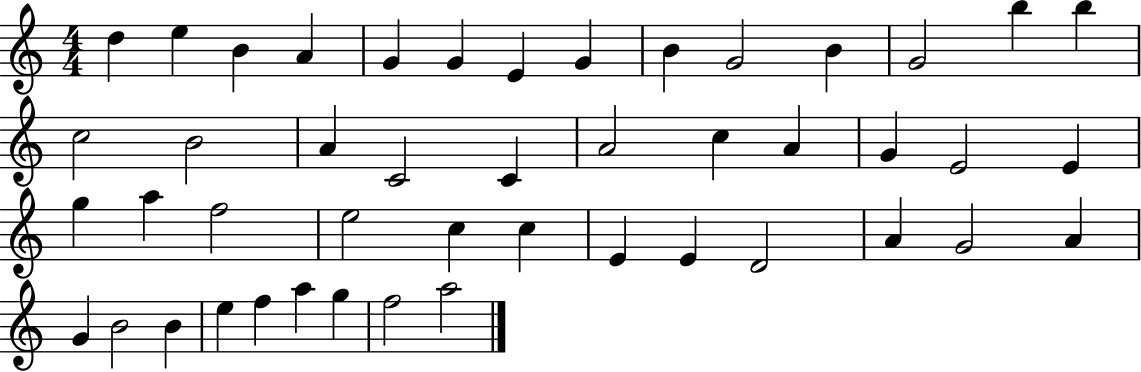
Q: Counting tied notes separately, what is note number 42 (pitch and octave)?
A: F5